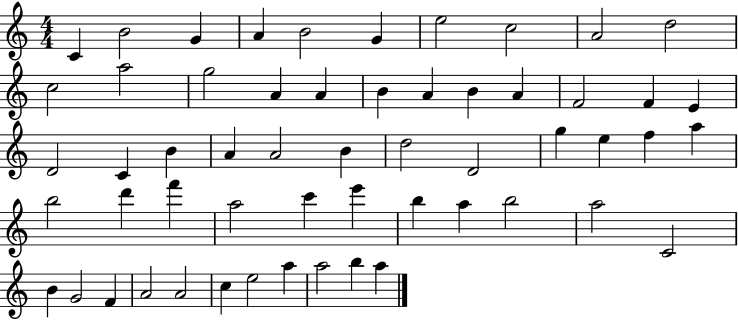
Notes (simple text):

C4/q B4/h G4/q A4/q B4/h G4/q E5/h C5/h A4/h D5/h C5/h A5/h G5/h A4/q A4/q B4/q A4/q B4/q A4/q F4/h F4/q E4/q D4/h C4/q B4/q A4/q A4/h B4/q D5/h D4/h G5/q E5/q F5/q A5/q B5/h D6/q F6/q A5/h C6/q E6/q B5/q A5/q B5/h A5/h C4/h B4/q G4/h F4/q A4/h A4/h C5/q E5/h A5/q A5/h B5/q A5/q